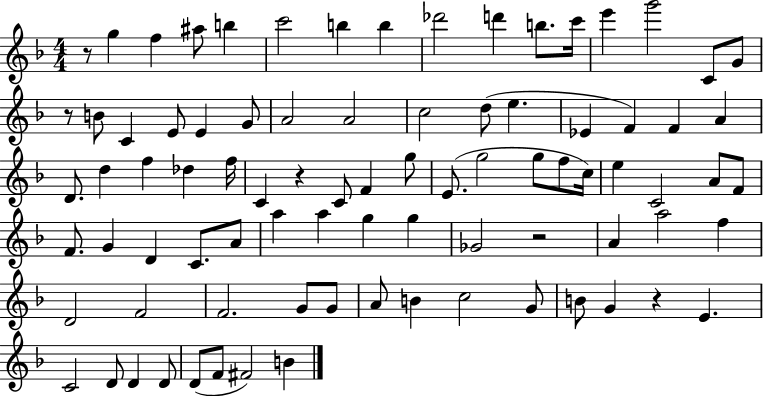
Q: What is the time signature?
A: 4/4